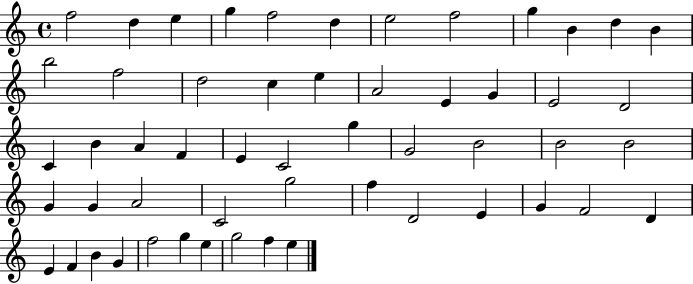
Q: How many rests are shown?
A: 0